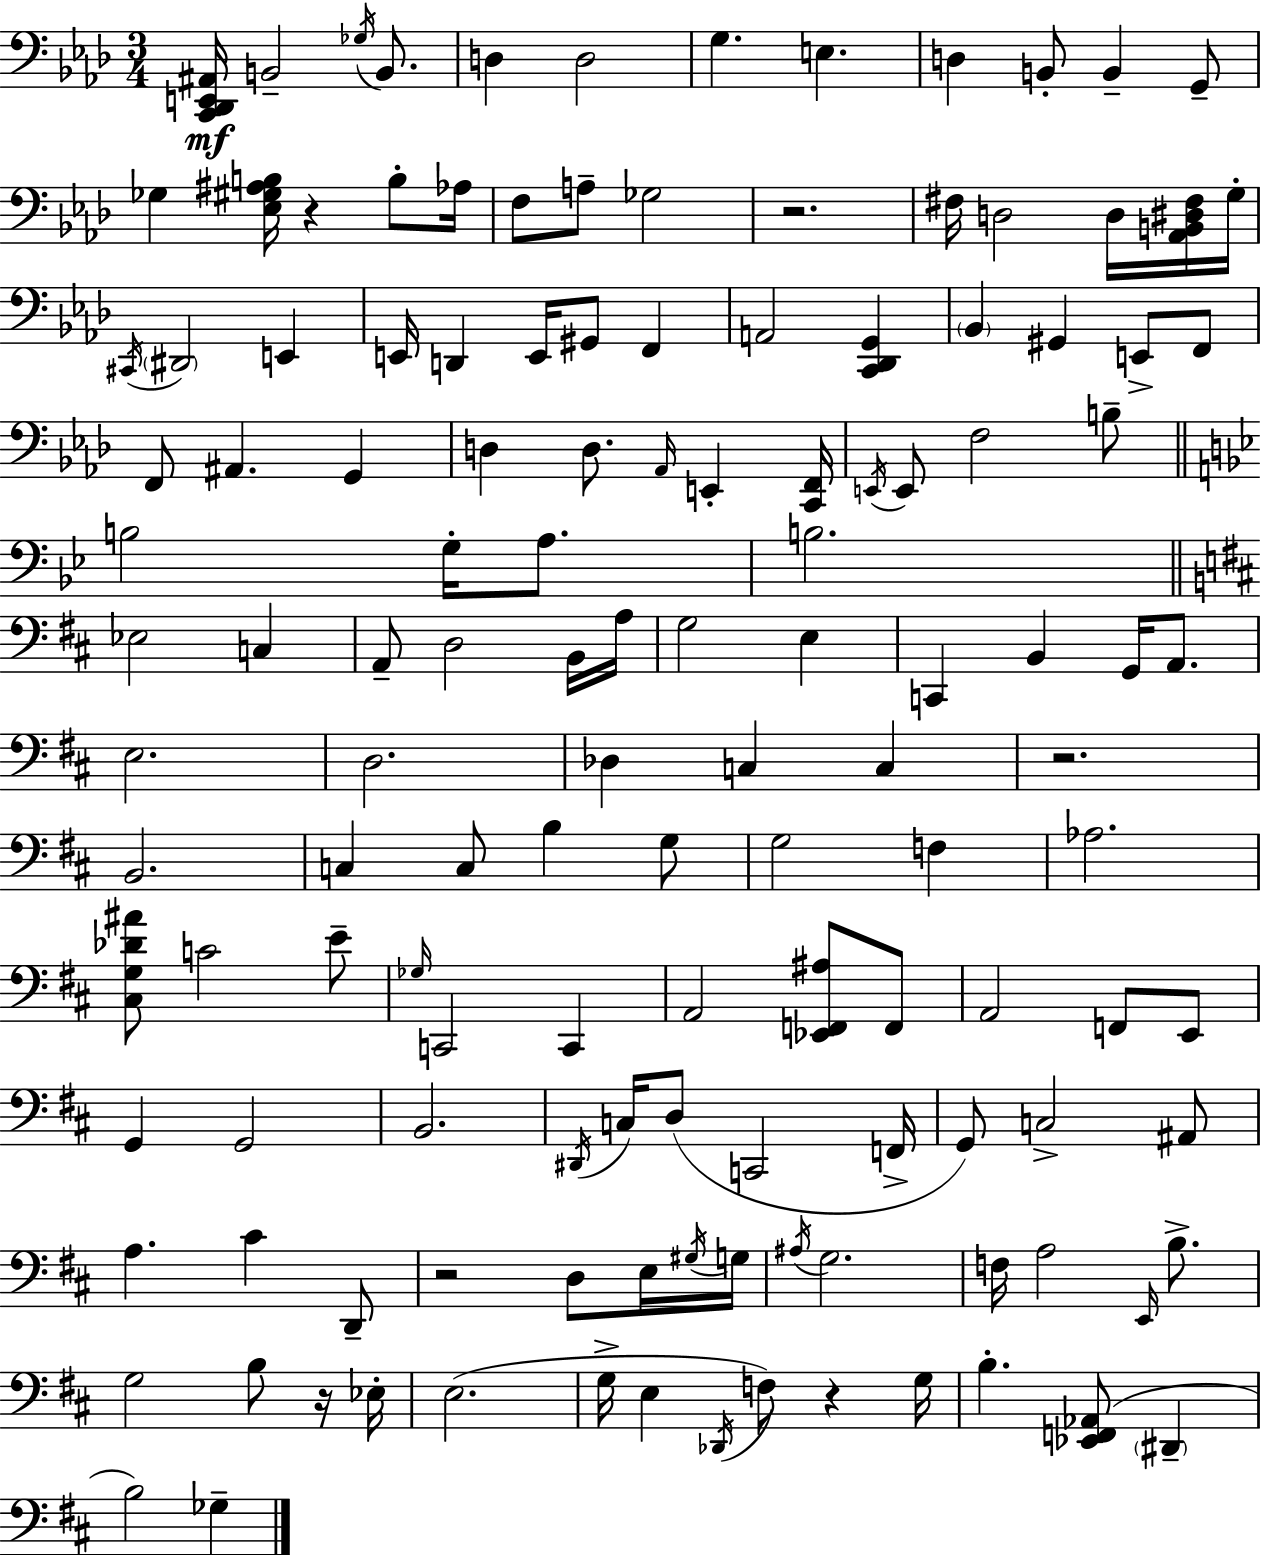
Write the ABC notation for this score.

X:1
T:
M:3/4
L:1/8
K:Fm clef=bass
!mf![C,,D,,=E,,^A,,]/2 !tenuto!=B,,4 {/_G,/2} =B,,3/2 | =D,2 =D,4 | G,3 =E,3 | =D,2 .=B,, !tenuto!=B,,2 !tenuto!G,, |
_G,2 [E,^G,^A,=B,]/2 z2 .=B, _A,/2 | F, !tenuto!=A, _G,4 | z6 | ^F,/2 =D,4 =D,/2 [A,,=B,,^D,^F,]/2 .G,/2 |
{/^C,,/2} ^D,,4 =E,,2 | =E,,/2 =D,,2 =E,,/2 ^G,, F,,2 | =A,,4 [C,,D,,G,,]2 | B,,2 ^G,,2 !accent!=E,, F,, |
F,, ^A,,3 G,,2 | =D,2 =D,3/2 {A,,/2} .=E,,2 [C,,F,,]/2 | {/=E,,/2} =E,, F,4 !tenuto!=B, ||
K:Gm clef=bass
=B,4 .G,/2 A,3/2 | =B,6 ||
K:Bm clef=bass
_E,4 =C,2 | !tenuto!A,, D,4 B,,/2 A,/2 | G,4 E,2 | =C,,2 B,,2 G,,/2 A,,3/2 |
E,6 | D,6 | _D,2 =C,2 =C,2 | z6 |
B,,6 | =C,2 =C, B,2 G, | G,4 =F,2 | _A,6 |
[C,G,_D^A] =C4 !tenuto!E | {_G,/2} =C,,4 =C,,2 | A,,4 [_E,,=F,,^A,] =F,, | A,,4 =F,, E,, |
G,,2 G,,4 | B,,6 | {/^D,,/2} =C,/2 (=D, =C,,4 !accent!=F,,/2 | G,,) !accent!=C,4 ^A,, |
A,3 C2 !tenuto!D,, | z4 D, E,/2 {/^G,/2} =G,/2 | {/^A,/2} G,6 | =F,/2 A,4 {E,,/2} !accent!B,3/2 |
G,4 B, z/2 ._E,/2 | (E,6 | !accent!G,/2 E,2 {/_D,,/2} =F,) z2 G,/2 | .B,3 ([_E,,=F,,_A,,] !tenuto!^D,,2 |
B,4) !tenuto!_G,2 |]